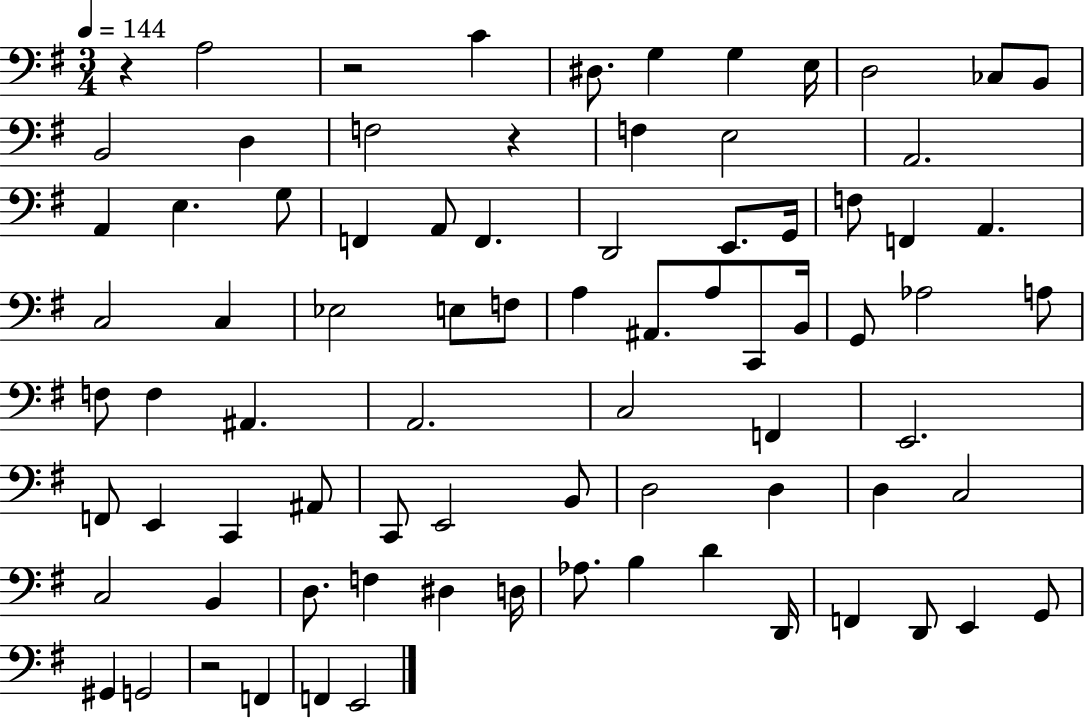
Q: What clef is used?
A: bass